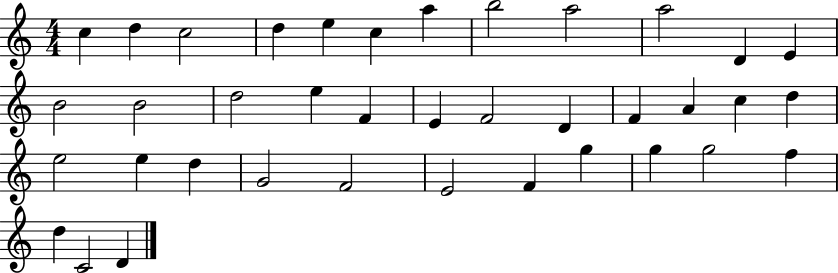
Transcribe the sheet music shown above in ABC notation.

X:1
T:
M:4/4
L:1/8
K:C
c2 d2 c4 | d2 e2 c2 a2 | b4 a4 | a4 D2 E2 |
B4 B4 | d4 e2 F2 | E2 F4 D2 | F2 A2 c2 d2 |
e4 e2 d2 | G4 F4 | E4 F2 g2 | g2 g4 f2 |
d2 C4 D2 |]